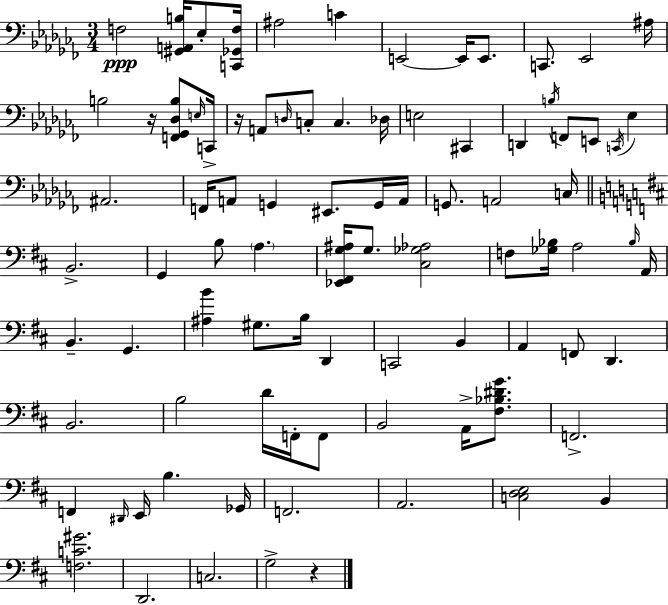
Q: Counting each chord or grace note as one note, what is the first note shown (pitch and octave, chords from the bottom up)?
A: F3